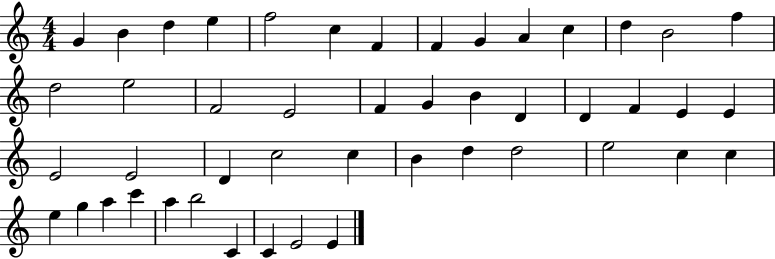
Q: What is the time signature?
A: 4/4